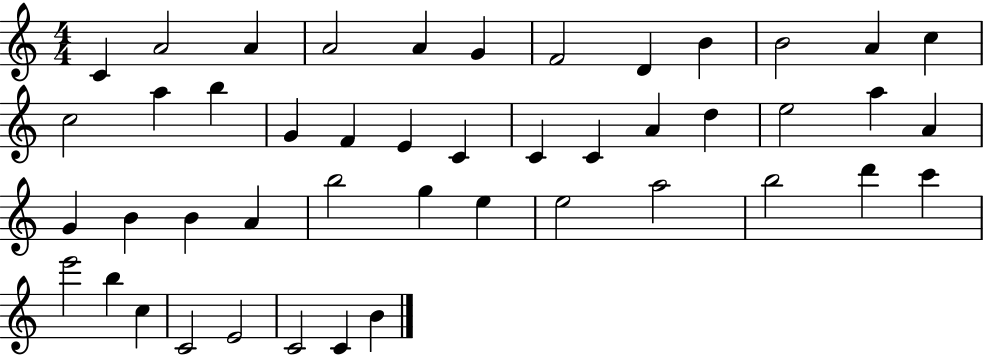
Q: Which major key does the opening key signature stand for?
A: C major